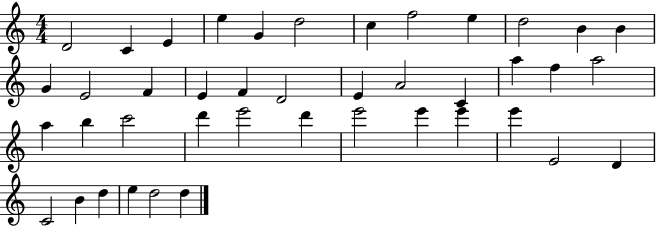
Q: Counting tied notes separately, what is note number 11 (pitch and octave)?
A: B4